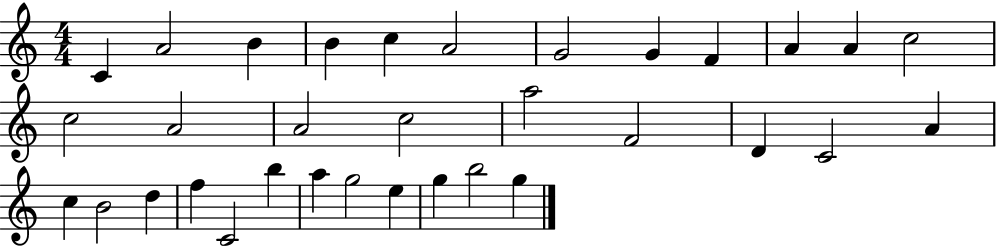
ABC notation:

X:1
T:
M:4/4
L:1/8
K:C
C2 A4 B2 | B2 c2 A4 | G4 G2 F2 | A2 A2 c4 |
c4 A4 | A4 c4 | a4 F4 | D2 C4 A2 |
c2 B4 d2 | f2 C4 b2 | a2 g4 e2 | g2 b4 g2 |]